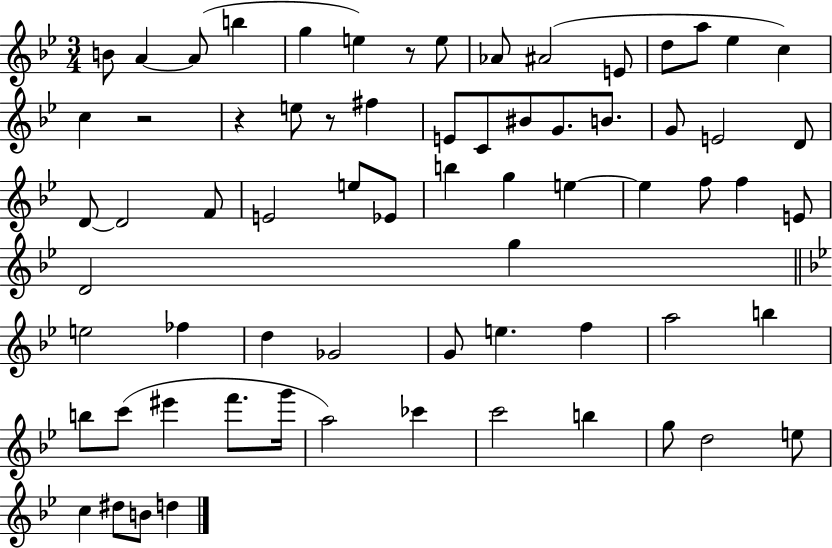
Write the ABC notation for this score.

X:1
T:
M:3/4
L:1/8
K:Bb
=B A2- (A =b2 | g2 =e2) z =e | _A (^A4 =E | d a e2 c2) |
c2 z4 | z2 =e z ^f2 | =E C ^B G3/2 =B3/2 | G =E4 D |
D- D4 F | =E4 =e _E | =b2 g2 =e2- | =e2 f f2 =E |
D4 g2 ||
K:Bb
=e4 _f2 | d2 _G4 | G =e3 f2 | a4 =b2 |
=b (c' ^e'2 f'3/2 g'/2 | a4) _c'2 | c'4 =b2 | g d4 =e |
c2 ^d =B =d2 |]